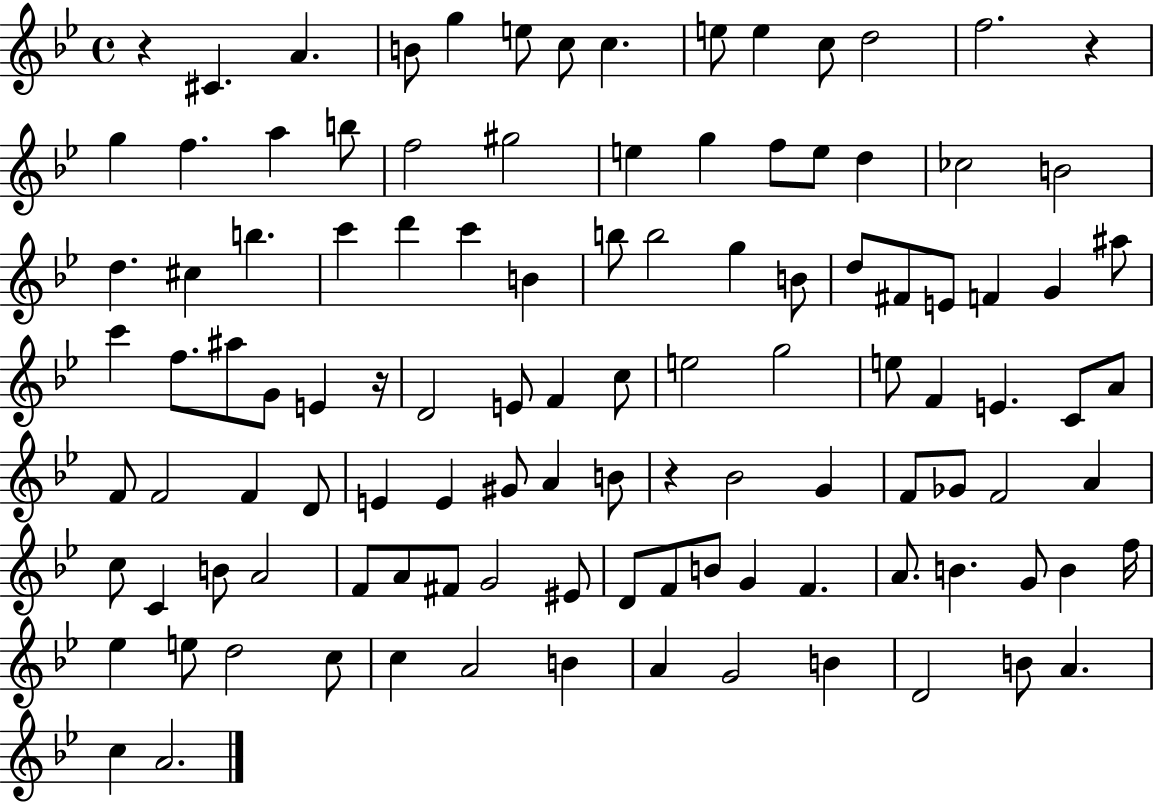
R/q C#4/q. A4/q. B4/e G5/q E5/e C5/e C5/q. E5/e E5/q C5/e D5/h F5/h. R/q G5/q F5/q. A5/q B5/e F5/h G#5/h E5/q G5/q F5/e E5/e D5/q Cb5/h B4/h D5/q. C#5/q B5/q. C6/q D6/q C6/q B4/q B5/e B5/h G5/q B4/e D5/e F#4/e E4/e F4/q G4/q A#5/e C6/q F5/e. A#5/e G4/e E4/q R/s D4/h E4/e F4/q C5/e E5/h G5/h E5/e F4/q E4/q. C4/e A4/e F4/e F4/h F4/q D4/e E4/q E4/q G#4/e A4/q B4/e R/q Bb4/h G4/q F4/e Gb4/e F4/h A4/q C5/e C4/q B4/e A4/h F4/e A4/e F#4/e G4/h E#4/e D4/e F4/e B4/e G4/q F4/q. A4/e. B4/q. G4/e B4/q F5/s Eb5/q E5/e D5/h C5/e C5/q A4/h B4/q A4/q G4/h B4/q D4/h B4/e A4/q. C5/q A4/h.